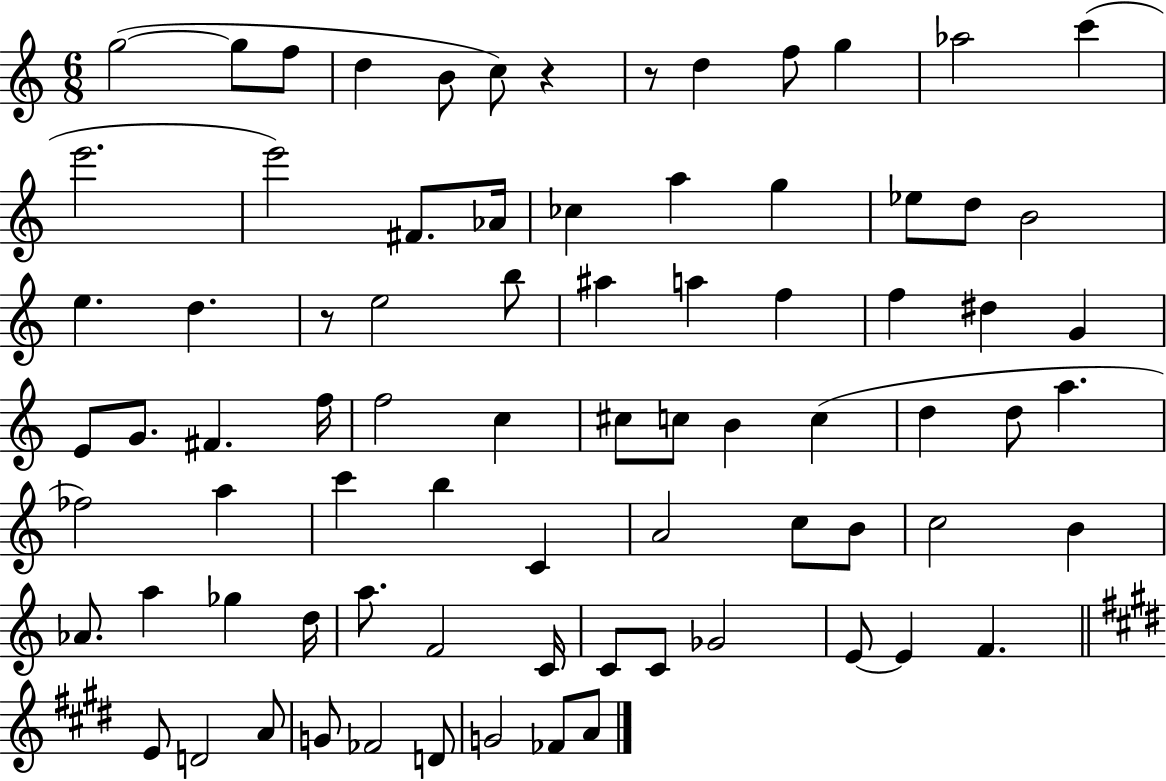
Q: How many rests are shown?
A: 3